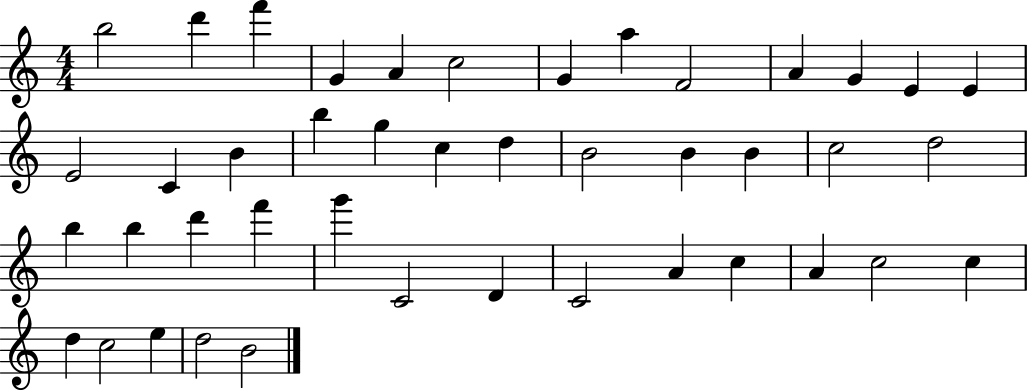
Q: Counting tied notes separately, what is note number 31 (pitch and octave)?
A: C4